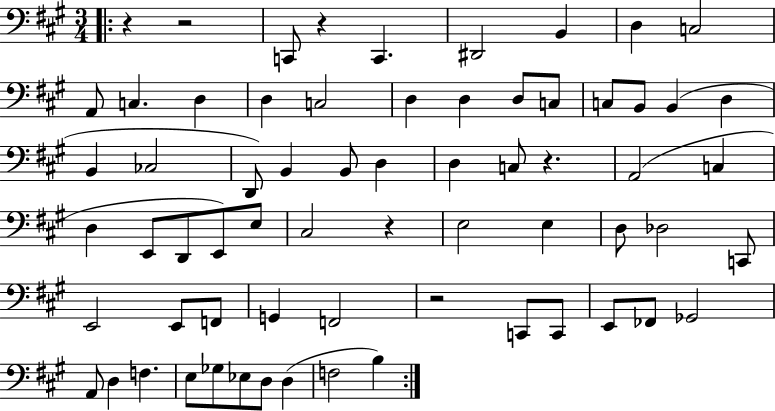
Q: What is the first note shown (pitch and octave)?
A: C2